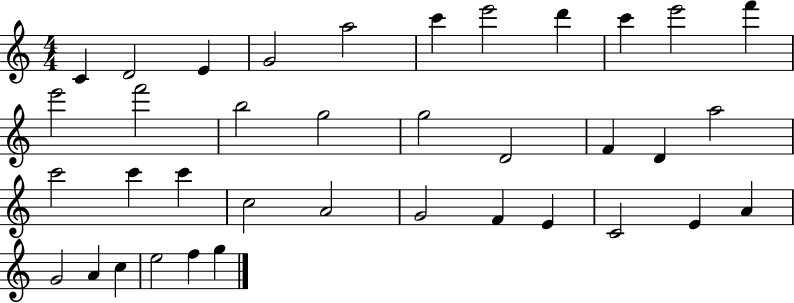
C4/q D4/h E4/q G4/h A5/h C6/q E6/h D6/q C6/q E6/h F6/q E6/h F6/h B5/h G5/h G5/h D4/h F4/q D4/q A5/h C6/h C6/q C6/q C5/h A4/h G4/h F4/q E4/q C4/h E4/q A4/q G4/h A4/q C5/q E5/h F5/q G5/q